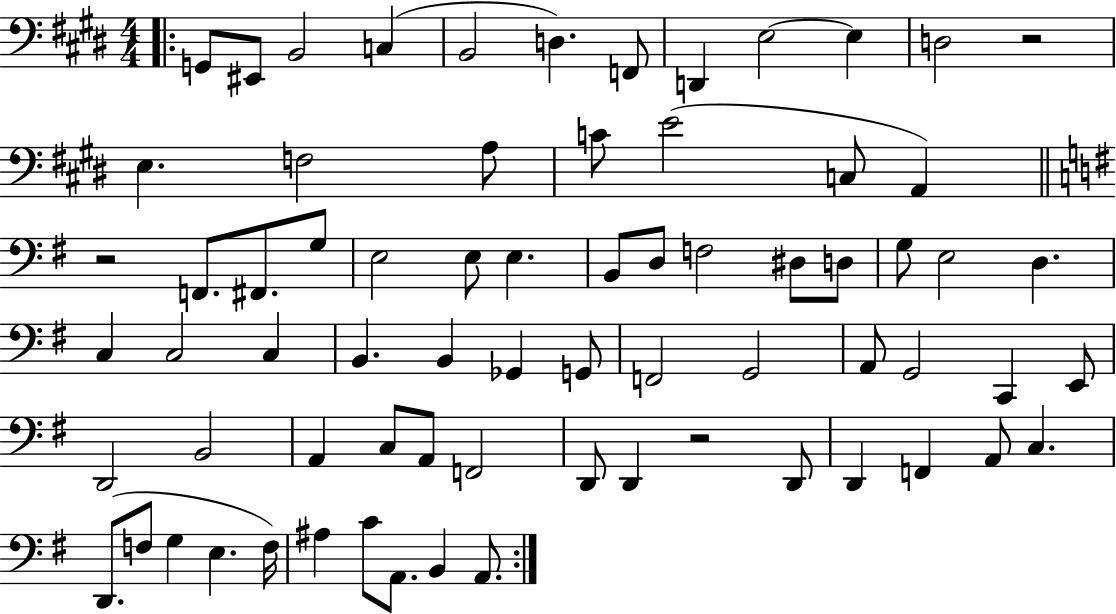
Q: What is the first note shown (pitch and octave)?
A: G2